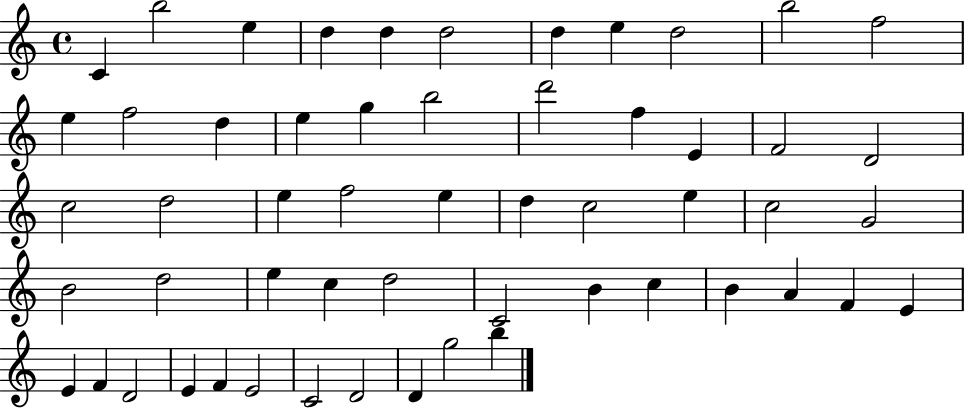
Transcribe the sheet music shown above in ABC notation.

X:1
T:
M:C
L:1/8
K:C
C2 b4 e2 | d2 d2 d4 | d2 e2 d4 | b4 f4 |
e2 f4 d2 | e2 g2 b4 | d'4 f2 E2 | F4 D4 |
c4 d4 | e2 f4 e2 | d2 c4 e2 | c4 G4 |
B4 d4 | e2 c2 d4 | C4 B2 c2 | B2 A2 F2 E2 |
E2 F2 D4 | E2 F2 E4 | C4 D4 | D2 g4 b2 |]